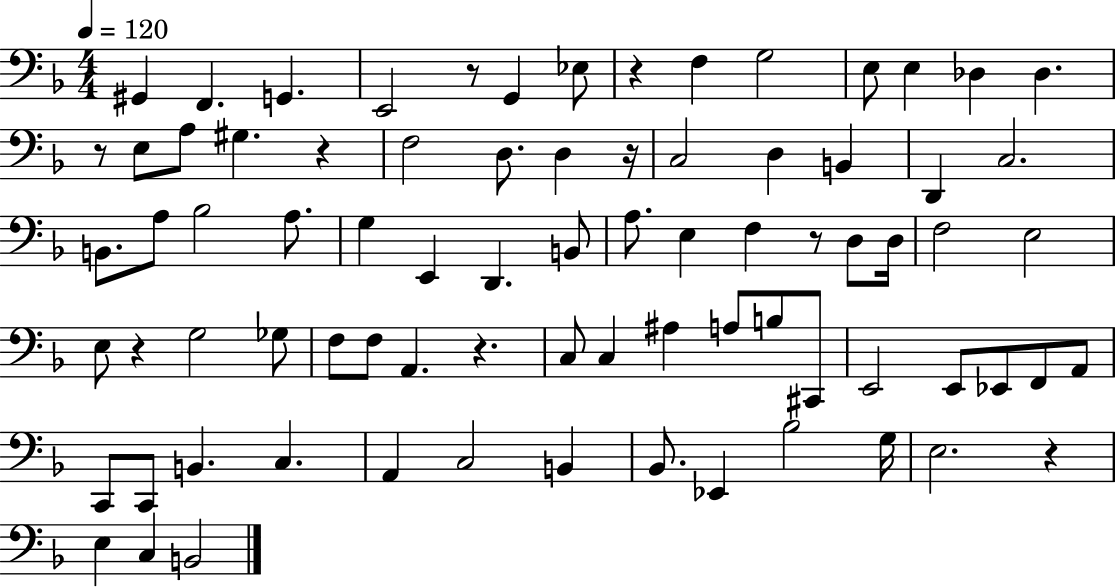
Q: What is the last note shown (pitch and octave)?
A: B2